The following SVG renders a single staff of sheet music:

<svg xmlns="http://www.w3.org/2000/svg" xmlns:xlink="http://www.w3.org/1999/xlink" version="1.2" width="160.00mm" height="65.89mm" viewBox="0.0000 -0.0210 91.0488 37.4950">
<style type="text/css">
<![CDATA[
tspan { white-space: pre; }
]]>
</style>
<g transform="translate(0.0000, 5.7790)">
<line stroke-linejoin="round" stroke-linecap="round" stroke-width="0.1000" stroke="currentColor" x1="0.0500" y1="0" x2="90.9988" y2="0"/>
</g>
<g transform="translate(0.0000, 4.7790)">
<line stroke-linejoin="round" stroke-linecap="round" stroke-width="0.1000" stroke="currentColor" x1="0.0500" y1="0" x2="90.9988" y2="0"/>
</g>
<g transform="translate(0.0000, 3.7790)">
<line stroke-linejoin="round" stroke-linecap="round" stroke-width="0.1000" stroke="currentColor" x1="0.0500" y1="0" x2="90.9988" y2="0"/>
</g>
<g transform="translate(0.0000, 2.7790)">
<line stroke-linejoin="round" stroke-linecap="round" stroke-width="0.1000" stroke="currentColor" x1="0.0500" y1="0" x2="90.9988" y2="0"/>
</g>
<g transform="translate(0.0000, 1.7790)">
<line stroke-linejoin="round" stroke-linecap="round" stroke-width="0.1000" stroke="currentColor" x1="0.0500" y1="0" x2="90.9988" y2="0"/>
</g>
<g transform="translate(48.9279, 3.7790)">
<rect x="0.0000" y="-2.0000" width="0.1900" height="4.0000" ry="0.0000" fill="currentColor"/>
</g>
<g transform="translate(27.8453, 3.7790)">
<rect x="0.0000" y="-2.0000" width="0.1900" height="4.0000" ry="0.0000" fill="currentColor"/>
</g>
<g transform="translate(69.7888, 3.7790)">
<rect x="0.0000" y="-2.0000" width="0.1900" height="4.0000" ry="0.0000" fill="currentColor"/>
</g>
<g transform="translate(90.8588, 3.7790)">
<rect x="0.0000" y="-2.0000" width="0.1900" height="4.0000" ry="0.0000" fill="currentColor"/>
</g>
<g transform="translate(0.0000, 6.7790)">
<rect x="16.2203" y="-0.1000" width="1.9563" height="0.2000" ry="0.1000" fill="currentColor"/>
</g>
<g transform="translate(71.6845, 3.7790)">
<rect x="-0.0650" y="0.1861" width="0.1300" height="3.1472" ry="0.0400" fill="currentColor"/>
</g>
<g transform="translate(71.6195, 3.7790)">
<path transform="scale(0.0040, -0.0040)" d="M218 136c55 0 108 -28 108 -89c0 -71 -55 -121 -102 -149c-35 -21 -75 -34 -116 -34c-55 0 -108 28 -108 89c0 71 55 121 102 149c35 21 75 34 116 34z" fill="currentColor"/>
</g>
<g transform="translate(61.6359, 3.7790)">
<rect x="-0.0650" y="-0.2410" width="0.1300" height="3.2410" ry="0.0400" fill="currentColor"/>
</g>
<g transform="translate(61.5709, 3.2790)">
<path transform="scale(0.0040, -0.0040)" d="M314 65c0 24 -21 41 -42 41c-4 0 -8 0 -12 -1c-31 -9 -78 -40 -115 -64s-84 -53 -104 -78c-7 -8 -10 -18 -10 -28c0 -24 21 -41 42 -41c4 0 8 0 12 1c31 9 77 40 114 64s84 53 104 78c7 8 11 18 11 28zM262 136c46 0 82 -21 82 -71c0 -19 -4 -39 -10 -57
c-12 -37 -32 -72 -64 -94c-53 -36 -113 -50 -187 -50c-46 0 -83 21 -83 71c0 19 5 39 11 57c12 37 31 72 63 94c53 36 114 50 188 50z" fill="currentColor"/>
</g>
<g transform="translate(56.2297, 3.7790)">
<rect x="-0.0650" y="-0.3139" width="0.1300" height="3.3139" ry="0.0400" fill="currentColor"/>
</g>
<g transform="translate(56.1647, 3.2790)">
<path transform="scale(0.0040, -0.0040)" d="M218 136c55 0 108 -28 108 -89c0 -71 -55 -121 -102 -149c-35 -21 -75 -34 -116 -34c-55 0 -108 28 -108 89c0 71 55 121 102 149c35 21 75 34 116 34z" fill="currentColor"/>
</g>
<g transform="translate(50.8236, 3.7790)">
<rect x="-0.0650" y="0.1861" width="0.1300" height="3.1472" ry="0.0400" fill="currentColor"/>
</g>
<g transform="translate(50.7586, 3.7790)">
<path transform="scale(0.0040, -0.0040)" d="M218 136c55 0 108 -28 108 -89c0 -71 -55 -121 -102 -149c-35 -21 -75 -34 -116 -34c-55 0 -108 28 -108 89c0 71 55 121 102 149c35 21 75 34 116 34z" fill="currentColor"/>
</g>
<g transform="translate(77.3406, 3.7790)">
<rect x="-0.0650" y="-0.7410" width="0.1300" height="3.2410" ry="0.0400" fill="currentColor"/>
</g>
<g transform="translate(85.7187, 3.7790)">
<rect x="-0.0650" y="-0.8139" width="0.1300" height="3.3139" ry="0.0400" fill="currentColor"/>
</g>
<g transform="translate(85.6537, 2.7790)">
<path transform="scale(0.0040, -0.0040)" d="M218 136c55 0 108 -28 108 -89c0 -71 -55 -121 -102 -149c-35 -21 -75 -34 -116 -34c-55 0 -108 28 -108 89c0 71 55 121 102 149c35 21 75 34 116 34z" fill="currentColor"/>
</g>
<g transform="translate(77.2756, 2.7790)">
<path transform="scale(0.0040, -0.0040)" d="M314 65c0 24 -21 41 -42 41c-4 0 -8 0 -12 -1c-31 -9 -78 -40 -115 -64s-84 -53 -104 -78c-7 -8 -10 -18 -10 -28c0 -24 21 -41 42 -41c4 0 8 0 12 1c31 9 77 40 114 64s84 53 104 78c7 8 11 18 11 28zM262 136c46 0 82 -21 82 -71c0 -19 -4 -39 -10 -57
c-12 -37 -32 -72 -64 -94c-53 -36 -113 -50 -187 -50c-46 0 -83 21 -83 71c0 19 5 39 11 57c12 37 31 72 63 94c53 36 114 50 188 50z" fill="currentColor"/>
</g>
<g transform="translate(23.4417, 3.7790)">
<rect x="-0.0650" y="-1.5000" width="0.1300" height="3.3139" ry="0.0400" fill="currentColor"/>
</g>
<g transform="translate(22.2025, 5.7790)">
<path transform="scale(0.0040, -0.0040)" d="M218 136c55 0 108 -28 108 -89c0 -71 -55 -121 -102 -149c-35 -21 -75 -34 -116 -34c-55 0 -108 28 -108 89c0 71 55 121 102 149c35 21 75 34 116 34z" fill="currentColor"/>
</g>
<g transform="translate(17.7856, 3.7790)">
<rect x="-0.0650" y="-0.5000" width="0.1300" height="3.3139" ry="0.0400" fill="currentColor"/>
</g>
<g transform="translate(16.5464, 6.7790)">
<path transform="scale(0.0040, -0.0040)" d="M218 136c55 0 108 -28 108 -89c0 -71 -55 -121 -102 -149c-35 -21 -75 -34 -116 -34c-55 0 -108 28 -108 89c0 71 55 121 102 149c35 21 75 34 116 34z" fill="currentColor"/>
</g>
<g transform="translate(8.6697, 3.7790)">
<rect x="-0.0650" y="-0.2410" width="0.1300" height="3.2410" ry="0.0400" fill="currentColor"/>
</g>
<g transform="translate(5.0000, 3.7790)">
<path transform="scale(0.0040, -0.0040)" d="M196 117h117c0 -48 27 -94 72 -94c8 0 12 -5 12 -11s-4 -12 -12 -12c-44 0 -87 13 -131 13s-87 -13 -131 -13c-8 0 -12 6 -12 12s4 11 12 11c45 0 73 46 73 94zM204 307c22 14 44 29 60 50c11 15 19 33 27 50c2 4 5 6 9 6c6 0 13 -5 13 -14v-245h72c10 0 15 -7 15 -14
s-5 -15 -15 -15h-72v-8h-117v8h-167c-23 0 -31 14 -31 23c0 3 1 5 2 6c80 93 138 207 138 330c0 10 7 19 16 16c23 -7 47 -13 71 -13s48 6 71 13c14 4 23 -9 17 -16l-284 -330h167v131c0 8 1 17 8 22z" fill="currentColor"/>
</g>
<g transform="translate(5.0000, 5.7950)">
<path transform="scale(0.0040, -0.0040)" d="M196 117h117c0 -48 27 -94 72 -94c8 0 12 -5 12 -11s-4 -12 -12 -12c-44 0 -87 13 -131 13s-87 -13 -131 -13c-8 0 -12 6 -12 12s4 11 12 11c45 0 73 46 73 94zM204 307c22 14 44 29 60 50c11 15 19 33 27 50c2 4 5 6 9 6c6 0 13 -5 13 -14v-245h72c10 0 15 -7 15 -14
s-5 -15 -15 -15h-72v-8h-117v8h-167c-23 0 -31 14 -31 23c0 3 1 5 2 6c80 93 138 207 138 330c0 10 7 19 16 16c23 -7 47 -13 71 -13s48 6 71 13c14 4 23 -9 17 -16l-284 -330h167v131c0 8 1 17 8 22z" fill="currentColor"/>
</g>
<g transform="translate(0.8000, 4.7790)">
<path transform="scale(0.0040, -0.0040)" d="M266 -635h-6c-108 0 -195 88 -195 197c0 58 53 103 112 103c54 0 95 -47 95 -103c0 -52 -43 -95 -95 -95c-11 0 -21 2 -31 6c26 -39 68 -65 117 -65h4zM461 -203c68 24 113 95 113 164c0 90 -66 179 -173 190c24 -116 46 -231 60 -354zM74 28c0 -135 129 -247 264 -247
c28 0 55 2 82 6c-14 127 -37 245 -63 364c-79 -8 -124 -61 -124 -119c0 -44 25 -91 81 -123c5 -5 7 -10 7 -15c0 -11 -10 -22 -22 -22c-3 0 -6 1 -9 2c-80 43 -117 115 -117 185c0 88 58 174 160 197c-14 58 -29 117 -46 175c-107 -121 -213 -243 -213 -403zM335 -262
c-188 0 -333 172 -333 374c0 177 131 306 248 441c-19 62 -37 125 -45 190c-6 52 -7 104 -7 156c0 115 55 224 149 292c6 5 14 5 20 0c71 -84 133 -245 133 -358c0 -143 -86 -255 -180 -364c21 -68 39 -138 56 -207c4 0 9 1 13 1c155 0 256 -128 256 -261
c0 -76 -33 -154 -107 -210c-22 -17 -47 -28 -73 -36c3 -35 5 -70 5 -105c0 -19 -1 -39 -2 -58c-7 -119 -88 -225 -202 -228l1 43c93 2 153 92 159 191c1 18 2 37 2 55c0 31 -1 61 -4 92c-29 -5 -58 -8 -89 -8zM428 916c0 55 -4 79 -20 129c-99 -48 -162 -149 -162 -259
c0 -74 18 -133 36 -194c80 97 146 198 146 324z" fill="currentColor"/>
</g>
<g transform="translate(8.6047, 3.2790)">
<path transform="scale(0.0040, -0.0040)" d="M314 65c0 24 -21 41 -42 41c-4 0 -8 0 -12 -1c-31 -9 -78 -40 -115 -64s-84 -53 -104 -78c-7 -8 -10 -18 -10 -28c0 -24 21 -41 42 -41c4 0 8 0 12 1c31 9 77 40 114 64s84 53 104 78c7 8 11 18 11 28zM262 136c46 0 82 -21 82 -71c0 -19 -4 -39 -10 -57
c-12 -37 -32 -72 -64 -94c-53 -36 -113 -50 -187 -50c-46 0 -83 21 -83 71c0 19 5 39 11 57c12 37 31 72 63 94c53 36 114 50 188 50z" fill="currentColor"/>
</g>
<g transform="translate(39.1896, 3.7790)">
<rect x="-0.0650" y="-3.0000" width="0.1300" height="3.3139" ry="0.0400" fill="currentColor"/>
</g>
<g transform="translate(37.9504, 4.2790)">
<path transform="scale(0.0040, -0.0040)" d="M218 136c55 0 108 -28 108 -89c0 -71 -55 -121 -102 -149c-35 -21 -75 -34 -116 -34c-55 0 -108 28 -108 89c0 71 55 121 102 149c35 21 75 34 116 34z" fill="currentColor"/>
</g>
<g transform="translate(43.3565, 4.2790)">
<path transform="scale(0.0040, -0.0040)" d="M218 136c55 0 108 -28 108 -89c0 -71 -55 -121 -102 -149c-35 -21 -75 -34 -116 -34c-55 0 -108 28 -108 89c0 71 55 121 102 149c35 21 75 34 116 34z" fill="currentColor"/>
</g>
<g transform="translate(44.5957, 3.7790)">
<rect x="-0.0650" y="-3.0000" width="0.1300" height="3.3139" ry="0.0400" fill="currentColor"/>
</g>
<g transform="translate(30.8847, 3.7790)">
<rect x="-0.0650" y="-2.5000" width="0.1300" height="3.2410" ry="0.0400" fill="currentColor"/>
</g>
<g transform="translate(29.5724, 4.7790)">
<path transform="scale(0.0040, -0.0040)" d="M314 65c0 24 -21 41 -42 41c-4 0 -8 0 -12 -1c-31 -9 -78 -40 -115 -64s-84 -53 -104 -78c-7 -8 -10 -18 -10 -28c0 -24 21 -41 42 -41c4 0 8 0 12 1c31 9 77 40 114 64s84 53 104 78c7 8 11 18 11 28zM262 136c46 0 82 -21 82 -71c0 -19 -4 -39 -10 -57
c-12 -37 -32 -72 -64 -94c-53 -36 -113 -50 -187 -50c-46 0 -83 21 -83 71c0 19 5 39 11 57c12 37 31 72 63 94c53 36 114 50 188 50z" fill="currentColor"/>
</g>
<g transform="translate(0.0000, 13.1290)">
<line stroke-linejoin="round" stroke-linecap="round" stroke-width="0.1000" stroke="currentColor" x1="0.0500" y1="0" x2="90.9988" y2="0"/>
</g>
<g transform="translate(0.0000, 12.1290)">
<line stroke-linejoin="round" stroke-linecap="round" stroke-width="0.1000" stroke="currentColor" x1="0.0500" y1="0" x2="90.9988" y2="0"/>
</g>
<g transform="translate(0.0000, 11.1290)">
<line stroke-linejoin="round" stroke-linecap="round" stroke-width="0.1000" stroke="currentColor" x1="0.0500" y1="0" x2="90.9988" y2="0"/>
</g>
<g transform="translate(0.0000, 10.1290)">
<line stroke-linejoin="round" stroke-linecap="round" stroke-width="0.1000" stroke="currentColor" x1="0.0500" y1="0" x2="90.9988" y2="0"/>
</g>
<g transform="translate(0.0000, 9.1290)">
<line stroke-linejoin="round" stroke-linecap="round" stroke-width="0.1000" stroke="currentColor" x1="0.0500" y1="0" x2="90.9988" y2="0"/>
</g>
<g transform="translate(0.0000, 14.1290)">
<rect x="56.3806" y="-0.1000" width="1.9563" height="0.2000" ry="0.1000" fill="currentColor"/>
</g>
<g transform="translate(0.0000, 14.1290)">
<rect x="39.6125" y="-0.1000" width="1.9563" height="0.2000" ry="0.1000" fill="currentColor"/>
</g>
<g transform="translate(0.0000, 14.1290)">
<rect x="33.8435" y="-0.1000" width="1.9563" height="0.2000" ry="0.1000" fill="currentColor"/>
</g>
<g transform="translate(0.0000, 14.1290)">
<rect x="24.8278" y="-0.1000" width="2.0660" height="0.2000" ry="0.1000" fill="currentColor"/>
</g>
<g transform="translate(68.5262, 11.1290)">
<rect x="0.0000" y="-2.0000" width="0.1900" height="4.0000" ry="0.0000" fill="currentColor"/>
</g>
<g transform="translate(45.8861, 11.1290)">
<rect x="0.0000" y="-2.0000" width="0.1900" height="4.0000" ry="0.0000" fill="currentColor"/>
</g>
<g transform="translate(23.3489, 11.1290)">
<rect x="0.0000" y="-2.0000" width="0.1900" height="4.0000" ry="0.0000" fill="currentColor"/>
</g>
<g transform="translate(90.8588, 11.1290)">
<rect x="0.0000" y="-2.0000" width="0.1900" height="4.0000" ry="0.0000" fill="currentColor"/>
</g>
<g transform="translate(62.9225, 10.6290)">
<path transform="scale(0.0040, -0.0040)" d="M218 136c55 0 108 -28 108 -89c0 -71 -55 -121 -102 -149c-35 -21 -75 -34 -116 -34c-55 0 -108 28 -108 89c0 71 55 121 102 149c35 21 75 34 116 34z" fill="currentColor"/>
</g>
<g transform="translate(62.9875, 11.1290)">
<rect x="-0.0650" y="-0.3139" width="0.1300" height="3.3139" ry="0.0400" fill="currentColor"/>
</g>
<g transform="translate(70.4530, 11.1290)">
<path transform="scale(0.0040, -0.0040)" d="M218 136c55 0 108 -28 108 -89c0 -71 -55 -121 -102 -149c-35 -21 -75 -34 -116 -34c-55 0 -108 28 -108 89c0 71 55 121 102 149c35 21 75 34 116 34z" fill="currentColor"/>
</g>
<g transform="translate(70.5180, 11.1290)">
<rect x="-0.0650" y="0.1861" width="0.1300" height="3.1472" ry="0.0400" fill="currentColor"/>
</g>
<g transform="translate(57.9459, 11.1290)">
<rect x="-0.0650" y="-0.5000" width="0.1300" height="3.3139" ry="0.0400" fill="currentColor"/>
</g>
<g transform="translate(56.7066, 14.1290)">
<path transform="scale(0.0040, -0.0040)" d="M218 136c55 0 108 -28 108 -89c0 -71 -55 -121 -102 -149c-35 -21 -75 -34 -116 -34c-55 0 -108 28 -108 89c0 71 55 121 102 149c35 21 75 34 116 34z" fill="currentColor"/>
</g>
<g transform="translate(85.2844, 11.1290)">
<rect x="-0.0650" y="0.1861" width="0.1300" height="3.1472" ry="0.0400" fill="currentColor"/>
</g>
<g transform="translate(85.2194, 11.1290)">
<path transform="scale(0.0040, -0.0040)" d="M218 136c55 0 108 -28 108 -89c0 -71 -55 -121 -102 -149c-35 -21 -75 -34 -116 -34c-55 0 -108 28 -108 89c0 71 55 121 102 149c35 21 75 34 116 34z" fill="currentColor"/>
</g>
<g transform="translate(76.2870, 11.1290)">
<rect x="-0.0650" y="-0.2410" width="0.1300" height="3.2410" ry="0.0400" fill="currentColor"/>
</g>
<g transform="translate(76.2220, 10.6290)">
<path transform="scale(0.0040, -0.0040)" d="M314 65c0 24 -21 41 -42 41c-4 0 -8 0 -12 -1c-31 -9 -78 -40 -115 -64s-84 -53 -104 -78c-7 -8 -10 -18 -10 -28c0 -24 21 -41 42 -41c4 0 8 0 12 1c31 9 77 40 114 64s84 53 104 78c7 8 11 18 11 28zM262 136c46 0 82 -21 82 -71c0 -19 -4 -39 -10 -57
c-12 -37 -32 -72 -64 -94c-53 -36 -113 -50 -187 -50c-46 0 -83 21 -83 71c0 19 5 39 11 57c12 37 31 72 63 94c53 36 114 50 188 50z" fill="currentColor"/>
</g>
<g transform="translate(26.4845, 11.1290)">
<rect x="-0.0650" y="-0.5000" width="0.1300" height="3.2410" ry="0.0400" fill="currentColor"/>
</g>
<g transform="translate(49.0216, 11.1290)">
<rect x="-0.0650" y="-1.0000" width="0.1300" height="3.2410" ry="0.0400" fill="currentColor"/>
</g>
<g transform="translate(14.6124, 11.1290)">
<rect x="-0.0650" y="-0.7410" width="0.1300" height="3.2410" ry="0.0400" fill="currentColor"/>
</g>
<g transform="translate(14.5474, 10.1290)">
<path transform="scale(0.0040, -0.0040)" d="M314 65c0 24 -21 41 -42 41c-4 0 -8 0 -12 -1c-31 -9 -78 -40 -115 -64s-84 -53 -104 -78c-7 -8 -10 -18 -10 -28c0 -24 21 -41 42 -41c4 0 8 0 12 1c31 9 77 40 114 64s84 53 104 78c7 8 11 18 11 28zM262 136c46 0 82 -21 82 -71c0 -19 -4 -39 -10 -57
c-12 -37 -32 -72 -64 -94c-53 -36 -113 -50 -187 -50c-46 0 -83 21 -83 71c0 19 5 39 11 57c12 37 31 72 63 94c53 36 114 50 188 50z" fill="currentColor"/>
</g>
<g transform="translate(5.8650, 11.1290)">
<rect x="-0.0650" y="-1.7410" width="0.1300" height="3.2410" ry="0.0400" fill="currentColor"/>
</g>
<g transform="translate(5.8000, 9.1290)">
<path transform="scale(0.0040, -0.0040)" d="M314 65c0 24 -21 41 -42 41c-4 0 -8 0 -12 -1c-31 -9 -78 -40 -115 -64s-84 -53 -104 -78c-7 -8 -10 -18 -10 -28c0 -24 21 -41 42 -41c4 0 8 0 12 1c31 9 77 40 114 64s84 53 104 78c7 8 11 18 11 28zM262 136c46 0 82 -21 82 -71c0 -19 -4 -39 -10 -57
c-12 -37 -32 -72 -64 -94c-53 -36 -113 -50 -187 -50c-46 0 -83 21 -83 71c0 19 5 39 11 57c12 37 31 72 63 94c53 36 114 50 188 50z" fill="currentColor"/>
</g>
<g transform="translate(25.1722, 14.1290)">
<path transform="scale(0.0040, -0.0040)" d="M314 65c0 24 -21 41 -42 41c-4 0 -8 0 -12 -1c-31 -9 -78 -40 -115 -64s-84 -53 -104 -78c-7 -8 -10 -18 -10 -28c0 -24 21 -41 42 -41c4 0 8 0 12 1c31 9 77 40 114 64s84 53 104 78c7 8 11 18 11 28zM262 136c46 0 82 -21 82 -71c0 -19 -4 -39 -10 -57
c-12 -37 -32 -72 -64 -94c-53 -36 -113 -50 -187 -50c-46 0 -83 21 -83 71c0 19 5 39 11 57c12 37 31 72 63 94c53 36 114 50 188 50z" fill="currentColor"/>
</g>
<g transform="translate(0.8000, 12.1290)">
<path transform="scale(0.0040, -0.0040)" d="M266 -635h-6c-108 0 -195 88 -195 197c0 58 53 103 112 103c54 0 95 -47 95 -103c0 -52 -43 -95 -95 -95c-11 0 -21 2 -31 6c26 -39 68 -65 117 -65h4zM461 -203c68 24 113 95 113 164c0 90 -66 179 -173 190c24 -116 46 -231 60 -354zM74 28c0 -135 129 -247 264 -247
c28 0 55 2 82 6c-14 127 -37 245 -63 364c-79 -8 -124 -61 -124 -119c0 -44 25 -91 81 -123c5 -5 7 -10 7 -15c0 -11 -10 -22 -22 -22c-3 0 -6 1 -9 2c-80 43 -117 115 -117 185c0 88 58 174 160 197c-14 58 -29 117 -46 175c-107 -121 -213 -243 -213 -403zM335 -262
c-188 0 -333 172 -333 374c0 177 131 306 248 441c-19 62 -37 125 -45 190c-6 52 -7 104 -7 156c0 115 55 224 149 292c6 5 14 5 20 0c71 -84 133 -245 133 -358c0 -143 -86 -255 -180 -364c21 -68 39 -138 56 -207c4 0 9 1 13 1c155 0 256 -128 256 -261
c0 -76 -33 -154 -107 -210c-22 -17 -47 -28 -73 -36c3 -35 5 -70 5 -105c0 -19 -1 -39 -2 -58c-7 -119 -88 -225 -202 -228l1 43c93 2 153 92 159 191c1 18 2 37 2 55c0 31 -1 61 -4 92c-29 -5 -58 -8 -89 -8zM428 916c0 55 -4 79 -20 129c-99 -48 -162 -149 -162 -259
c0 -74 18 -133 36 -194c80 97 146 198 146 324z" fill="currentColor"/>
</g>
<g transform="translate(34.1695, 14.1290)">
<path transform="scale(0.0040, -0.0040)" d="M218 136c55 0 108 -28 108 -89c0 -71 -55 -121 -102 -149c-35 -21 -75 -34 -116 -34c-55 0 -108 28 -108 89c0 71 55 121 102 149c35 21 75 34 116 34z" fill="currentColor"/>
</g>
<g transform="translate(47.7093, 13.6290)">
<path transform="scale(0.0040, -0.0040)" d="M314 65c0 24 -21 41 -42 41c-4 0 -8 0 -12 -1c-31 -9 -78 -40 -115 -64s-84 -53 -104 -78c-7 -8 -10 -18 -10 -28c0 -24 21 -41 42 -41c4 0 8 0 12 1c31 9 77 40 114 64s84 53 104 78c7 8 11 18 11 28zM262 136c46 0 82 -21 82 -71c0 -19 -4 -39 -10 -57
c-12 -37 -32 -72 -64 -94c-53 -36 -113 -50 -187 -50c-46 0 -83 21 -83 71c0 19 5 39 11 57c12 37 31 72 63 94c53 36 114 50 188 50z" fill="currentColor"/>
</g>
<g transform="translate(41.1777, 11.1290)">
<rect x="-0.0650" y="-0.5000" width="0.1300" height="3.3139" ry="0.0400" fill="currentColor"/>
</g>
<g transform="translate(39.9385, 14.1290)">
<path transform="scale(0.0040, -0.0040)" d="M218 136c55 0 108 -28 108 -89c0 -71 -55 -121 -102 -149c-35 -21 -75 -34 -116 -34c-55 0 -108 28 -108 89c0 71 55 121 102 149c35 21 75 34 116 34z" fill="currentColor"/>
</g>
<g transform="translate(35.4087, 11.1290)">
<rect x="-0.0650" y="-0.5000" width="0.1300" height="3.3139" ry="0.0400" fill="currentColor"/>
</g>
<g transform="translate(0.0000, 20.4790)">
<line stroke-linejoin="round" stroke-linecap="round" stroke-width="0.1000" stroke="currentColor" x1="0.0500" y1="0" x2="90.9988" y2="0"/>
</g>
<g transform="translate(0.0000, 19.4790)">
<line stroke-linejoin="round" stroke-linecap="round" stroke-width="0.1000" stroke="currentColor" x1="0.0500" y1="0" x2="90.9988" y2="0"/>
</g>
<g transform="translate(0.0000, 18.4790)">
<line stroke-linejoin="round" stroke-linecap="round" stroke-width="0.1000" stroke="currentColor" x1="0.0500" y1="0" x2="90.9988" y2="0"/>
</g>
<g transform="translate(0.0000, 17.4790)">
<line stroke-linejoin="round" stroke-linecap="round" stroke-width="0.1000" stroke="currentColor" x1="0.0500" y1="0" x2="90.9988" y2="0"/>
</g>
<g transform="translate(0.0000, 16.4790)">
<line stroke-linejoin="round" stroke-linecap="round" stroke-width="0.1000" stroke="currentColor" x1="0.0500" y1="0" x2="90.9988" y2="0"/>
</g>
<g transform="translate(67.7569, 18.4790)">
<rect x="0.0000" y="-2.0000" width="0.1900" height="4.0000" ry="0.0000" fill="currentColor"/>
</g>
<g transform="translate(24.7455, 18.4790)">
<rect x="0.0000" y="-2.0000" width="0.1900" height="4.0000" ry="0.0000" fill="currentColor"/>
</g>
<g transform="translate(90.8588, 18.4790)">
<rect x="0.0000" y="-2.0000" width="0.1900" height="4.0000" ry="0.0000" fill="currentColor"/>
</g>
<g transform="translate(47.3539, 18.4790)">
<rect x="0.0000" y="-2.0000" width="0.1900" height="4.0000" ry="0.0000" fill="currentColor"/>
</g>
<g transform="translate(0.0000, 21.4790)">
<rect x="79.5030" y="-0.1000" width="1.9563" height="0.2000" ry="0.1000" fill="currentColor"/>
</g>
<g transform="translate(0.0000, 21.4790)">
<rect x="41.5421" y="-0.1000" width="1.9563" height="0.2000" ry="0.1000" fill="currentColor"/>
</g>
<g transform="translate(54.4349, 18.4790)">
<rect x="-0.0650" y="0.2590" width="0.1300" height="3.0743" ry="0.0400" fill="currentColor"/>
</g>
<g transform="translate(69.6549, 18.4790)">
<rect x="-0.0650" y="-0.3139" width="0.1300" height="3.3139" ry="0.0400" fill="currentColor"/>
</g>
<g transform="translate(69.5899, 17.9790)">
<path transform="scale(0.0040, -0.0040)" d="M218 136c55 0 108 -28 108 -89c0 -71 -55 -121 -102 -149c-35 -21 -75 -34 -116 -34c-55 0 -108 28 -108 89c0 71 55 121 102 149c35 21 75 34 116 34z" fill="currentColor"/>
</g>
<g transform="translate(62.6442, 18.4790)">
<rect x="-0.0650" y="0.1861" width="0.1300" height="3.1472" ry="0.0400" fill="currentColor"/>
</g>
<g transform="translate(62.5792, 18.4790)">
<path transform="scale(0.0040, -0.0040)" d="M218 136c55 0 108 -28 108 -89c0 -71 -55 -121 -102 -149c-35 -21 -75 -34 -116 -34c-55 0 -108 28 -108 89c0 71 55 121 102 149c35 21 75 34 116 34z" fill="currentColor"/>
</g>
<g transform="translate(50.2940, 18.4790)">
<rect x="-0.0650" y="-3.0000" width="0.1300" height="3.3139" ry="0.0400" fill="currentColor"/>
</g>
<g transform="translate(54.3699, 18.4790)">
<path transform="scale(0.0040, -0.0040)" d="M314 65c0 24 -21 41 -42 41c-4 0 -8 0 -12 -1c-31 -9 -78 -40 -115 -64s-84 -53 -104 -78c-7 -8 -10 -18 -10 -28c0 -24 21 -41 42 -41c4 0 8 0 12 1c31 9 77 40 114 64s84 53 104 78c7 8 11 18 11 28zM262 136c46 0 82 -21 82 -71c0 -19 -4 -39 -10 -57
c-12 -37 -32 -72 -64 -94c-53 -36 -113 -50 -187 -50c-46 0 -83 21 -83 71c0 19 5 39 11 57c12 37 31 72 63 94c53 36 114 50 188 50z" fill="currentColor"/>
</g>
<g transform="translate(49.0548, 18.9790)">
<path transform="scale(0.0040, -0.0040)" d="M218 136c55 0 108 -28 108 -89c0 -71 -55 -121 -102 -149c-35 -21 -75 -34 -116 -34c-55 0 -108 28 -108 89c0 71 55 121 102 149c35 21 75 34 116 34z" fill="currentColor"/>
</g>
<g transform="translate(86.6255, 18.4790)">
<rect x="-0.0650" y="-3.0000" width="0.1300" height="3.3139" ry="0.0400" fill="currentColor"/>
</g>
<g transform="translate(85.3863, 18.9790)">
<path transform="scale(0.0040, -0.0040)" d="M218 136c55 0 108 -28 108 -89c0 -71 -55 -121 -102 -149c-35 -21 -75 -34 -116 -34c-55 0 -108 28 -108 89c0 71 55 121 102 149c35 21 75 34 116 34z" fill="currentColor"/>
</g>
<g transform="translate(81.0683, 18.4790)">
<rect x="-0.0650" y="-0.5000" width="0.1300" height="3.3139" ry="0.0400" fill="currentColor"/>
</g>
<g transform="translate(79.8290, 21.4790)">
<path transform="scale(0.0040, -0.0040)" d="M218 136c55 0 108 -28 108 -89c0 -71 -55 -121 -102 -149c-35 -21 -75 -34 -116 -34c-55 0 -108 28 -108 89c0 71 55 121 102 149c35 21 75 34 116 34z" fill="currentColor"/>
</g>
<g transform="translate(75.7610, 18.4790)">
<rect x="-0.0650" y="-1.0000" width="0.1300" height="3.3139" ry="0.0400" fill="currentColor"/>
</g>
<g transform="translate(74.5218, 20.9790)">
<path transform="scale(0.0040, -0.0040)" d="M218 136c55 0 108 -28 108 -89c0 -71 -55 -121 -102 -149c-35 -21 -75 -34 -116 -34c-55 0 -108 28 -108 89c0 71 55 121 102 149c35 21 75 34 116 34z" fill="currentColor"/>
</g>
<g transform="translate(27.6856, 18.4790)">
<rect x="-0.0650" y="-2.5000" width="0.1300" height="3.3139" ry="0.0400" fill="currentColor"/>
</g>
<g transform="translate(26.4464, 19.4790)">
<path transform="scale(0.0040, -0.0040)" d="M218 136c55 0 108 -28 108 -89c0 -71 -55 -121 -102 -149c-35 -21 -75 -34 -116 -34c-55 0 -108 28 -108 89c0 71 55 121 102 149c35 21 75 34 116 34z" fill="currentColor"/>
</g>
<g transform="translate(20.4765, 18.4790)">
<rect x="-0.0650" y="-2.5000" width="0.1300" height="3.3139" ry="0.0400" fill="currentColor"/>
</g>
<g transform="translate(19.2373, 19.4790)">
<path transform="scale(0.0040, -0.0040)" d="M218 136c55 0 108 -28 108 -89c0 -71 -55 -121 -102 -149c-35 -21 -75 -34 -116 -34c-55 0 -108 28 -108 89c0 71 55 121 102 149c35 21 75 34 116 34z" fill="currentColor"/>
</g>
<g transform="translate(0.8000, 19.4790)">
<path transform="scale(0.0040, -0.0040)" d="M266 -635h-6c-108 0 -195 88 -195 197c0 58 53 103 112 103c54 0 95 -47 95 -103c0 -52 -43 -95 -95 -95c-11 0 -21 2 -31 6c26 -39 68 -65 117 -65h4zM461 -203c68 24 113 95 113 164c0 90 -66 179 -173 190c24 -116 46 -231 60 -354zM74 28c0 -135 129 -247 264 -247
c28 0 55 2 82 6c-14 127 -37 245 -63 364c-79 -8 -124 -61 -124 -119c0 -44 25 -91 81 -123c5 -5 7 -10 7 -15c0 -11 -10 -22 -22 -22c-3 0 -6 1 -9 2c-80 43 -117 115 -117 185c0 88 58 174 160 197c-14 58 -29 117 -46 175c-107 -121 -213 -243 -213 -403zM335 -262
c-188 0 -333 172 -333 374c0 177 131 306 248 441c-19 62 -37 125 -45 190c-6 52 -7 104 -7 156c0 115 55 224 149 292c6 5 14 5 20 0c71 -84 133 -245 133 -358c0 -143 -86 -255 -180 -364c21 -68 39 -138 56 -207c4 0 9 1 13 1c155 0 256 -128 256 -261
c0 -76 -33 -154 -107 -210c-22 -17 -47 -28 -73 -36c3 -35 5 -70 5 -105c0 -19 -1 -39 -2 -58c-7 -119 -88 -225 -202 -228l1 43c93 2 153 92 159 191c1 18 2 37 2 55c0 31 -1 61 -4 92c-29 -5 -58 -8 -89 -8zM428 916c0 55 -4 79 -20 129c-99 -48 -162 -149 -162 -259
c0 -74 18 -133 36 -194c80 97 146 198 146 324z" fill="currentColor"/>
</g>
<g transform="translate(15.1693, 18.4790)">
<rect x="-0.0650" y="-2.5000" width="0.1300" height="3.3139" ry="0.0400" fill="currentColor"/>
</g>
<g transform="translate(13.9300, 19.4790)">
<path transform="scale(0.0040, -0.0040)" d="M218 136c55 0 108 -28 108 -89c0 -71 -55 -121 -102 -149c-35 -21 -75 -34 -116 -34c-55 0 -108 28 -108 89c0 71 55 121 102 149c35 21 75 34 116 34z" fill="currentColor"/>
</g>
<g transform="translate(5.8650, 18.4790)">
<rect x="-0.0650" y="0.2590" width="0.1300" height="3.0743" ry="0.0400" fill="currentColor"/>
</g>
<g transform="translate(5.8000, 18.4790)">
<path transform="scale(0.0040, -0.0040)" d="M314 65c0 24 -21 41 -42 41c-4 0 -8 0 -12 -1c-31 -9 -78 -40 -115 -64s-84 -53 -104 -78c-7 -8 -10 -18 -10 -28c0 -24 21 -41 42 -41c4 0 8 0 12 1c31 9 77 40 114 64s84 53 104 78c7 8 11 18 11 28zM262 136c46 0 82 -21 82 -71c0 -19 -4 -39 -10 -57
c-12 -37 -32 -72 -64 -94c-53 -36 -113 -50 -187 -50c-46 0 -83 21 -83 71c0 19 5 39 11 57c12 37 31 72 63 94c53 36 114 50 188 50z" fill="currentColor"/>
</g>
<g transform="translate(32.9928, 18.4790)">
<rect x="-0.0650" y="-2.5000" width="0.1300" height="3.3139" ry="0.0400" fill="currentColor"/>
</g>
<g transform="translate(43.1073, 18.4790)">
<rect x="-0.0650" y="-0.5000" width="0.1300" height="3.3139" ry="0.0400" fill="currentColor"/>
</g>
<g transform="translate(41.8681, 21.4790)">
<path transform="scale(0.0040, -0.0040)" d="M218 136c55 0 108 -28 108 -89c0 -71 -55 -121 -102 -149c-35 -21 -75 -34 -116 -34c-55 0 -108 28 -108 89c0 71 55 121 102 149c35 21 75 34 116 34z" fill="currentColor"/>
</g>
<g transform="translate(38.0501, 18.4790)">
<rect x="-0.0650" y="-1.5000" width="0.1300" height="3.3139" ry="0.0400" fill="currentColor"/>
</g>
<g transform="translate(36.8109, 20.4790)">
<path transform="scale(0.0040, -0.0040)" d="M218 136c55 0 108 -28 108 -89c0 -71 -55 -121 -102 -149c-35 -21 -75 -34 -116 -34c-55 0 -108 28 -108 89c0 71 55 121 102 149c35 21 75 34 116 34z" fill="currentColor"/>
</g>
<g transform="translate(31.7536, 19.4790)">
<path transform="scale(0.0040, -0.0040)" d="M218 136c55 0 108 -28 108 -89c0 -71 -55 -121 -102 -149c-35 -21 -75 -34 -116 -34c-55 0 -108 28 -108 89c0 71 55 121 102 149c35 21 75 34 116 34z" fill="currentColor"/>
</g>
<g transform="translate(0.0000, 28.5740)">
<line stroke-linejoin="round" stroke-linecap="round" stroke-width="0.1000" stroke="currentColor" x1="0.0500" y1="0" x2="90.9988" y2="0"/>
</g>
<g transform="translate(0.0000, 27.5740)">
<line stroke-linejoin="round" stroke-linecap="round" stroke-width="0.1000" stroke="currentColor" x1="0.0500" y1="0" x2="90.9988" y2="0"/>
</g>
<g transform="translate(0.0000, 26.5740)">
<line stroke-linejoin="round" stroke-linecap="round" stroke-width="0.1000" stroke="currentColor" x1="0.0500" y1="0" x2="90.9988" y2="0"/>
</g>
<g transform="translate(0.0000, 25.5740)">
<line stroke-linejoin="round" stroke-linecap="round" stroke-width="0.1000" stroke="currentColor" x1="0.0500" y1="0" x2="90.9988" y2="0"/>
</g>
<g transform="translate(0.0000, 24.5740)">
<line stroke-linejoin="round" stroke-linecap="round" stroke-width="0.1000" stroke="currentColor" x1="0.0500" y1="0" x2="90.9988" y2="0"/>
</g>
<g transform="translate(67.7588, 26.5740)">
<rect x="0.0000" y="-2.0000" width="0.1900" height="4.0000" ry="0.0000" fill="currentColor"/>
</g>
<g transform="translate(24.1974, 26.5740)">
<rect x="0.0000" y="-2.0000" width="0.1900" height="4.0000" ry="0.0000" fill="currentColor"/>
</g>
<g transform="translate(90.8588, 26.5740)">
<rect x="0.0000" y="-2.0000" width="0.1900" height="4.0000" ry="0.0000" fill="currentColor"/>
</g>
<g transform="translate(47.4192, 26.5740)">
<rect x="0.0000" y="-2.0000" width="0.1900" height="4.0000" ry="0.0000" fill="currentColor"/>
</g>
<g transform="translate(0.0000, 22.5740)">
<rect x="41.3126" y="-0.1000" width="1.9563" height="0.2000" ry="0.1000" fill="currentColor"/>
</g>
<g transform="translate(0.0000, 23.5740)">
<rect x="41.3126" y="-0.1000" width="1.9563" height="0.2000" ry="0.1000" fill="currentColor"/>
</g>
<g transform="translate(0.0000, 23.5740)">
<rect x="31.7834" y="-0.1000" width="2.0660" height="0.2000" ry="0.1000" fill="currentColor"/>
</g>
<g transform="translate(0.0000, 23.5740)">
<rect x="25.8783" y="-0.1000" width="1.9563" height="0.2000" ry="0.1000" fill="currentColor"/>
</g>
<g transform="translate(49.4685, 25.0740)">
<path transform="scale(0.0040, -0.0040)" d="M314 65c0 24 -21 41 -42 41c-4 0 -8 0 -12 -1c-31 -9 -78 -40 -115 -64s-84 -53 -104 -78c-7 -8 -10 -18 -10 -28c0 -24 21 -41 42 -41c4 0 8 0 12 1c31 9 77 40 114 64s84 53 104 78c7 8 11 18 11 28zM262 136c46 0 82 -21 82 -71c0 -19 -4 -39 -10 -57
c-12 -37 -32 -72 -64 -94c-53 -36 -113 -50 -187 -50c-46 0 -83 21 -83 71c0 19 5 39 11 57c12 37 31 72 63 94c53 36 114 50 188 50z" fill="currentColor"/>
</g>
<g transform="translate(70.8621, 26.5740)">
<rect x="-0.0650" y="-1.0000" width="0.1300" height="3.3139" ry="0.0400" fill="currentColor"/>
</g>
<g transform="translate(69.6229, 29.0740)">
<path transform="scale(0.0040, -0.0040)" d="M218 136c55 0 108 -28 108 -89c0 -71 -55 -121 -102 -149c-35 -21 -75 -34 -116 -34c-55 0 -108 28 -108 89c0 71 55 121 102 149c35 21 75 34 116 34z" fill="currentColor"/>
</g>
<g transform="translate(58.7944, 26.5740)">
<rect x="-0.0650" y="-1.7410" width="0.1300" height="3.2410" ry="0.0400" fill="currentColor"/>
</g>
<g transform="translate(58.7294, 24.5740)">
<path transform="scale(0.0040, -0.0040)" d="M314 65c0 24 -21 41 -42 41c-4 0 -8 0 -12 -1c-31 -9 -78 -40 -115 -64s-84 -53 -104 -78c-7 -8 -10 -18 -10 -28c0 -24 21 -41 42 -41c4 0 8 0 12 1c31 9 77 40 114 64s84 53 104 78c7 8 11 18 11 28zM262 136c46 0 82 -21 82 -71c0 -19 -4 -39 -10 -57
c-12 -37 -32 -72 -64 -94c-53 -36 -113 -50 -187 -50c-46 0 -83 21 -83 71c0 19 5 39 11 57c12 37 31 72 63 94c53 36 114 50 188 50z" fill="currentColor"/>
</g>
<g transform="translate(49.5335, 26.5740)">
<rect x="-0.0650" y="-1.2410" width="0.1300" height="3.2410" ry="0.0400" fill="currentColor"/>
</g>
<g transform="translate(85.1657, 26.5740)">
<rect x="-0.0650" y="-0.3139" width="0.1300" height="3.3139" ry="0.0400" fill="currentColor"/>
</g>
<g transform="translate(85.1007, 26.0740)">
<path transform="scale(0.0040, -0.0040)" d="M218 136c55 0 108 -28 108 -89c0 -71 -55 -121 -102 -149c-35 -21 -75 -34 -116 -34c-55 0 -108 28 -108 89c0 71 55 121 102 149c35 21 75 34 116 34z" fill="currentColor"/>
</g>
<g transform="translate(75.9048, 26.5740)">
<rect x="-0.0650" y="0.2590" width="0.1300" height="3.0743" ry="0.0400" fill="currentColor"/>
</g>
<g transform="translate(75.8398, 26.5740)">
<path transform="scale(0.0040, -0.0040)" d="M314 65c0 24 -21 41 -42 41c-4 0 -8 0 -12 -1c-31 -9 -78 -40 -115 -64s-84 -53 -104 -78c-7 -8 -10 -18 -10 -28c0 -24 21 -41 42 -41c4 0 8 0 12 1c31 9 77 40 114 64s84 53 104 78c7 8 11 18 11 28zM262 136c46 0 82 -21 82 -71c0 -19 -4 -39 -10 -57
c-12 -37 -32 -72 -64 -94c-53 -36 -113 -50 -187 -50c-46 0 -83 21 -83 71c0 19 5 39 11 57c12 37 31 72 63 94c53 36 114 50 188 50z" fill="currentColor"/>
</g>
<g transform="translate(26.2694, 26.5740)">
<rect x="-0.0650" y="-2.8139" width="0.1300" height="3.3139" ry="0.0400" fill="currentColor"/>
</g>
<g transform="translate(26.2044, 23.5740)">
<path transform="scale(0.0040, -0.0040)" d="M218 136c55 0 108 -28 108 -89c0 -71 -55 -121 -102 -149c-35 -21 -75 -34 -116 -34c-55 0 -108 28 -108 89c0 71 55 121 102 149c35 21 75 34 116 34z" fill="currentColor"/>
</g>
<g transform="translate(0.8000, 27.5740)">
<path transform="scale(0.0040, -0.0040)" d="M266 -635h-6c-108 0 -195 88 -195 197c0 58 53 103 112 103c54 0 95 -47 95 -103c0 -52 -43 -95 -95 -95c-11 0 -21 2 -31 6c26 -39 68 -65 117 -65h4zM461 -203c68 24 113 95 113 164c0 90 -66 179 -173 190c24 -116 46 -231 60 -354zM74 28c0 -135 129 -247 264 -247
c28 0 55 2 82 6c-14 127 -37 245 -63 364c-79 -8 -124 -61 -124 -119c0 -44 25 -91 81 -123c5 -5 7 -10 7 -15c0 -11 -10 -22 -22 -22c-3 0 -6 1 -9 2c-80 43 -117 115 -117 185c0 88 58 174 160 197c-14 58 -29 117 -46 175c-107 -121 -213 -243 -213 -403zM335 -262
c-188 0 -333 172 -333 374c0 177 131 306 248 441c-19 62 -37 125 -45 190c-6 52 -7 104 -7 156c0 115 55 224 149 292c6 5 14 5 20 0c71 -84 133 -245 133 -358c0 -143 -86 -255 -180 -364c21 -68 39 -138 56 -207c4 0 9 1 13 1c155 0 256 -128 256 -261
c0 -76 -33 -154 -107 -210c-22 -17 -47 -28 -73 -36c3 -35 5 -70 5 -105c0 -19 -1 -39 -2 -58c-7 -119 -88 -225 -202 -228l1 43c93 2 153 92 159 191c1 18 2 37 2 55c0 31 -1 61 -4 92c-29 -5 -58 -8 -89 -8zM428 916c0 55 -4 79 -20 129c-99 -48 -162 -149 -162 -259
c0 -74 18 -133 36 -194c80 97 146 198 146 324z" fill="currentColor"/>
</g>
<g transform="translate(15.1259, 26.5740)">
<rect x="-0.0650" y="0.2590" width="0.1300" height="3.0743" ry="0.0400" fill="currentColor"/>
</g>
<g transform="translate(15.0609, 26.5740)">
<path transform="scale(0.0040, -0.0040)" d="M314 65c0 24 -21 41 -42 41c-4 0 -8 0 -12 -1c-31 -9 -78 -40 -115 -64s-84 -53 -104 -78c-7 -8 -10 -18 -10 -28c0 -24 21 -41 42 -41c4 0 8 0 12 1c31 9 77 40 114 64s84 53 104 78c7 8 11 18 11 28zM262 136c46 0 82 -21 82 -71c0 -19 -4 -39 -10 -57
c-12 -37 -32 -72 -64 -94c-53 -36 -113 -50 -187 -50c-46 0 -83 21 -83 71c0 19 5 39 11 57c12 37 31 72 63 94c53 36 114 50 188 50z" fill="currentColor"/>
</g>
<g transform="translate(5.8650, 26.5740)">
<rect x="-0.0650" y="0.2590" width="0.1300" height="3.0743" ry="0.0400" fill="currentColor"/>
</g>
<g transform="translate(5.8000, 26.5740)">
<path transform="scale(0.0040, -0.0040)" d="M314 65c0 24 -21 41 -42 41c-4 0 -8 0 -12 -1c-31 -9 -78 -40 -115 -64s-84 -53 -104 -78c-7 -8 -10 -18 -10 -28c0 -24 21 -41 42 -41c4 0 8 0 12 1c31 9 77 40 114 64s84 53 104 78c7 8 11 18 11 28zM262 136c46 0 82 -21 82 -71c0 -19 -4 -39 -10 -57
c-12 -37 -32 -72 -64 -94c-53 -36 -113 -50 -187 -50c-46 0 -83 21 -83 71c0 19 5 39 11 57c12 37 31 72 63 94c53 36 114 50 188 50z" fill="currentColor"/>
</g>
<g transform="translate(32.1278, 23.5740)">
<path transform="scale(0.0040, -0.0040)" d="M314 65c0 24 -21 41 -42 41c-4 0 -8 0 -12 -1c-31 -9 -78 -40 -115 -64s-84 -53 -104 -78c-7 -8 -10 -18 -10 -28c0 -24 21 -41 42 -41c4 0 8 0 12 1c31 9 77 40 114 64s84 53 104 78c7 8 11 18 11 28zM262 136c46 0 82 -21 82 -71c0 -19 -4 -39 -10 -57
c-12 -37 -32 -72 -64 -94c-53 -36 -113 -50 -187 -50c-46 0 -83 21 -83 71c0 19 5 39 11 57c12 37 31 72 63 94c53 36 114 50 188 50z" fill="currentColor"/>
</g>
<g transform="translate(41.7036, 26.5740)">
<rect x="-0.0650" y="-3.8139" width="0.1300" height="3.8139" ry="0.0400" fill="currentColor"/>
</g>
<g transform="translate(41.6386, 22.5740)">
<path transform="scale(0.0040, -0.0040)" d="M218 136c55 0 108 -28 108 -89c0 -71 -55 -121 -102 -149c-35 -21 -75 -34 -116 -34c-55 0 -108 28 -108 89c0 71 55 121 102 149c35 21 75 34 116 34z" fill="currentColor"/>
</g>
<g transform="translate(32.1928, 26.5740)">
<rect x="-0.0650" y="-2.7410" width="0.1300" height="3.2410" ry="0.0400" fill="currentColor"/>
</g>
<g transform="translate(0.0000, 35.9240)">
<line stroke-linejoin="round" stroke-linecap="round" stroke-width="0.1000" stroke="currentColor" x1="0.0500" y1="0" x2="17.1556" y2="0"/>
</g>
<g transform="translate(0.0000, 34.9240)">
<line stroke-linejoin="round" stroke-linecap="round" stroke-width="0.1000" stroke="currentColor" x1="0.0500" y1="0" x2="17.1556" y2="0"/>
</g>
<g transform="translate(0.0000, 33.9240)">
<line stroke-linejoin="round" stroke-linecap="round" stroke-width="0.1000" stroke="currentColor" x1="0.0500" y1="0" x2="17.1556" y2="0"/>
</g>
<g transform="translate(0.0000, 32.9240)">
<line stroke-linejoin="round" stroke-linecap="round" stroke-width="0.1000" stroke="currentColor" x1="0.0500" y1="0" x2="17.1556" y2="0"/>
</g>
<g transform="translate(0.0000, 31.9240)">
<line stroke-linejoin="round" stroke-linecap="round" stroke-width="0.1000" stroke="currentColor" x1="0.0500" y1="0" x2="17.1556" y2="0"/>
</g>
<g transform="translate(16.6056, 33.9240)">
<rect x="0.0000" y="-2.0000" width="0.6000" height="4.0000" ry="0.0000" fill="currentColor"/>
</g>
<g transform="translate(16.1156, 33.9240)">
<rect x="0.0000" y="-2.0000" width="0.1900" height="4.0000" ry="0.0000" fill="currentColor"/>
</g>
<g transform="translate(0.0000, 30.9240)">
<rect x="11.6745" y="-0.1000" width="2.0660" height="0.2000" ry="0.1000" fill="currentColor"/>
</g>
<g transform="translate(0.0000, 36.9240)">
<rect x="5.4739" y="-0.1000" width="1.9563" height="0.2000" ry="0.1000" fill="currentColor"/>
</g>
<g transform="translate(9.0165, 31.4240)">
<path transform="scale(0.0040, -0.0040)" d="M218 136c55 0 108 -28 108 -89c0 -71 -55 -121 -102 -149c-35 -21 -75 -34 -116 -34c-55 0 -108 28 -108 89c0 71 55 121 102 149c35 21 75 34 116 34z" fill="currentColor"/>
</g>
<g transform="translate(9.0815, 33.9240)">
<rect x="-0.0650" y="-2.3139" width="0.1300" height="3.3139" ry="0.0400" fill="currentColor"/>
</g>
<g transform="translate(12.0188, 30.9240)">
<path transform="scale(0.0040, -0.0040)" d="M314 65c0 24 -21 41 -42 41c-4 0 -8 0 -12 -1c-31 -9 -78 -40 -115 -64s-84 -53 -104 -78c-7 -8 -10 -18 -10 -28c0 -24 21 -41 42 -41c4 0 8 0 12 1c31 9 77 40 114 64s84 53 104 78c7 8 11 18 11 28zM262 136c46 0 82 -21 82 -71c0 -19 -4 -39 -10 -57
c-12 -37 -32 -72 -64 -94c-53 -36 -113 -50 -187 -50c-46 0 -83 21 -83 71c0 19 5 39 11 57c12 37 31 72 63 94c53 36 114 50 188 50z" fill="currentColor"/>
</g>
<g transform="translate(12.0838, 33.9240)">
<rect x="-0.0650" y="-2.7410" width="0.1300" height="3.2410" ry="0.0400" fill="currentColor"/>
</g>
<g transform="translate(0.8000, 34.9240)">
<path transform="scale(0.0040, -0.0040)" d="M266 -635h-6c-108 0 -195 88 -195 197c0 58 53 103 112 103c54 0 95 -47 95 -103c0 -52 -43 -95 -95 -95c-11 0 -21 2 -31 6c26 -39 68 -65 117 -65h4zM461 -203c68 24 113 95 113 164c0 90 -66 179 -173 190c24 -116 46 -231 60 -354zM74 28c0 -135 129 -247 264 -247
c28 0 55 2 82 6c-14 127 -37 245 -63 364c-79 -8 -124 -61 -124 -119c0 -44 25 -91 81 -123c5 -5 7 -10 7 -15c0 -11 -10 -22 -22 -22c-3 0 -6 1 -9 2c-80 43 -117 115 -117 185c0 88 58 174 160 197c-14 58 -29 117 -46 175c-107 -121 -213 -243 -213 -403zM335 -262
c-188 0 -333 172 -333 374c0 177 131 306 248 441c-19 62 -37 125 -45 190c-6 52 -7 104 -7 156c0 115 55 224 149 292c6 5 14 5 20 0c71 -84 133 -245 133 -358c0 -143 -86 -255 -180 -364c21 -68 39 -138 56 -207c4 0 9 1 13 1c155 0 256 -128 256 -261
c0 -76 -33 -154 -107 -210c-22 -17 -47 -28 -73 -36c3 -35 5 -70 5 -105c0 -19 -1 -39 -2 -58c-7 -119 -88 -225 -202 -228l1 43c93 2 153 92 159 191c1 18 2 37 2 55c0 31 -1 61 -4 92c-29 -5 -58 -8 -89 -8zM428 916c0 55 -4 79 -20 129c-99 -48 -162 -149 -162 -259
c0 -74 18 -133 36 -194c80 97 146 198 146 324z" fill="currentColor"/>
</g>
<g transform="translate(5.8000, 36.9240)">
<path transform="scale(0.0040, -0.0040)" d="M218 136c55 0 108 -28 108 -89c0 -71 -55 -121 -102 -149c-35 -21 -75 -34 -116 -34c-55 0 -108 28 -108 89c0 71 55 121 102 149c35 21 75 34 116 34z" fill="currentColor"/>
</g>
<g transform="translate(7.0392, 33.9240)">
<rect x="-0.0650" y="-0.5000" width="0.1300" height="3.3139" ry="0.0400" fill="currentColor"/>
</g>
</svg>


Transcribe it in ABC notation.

X:1
T:
M:4/4
L:1/8
K:C
c4 C2 E2 | G4 A2 A2 | B2 c2 c4 | B2 d4 d2 |
f4 d4 | C4 C2 C2 | D4 C2 c2 | B2 c4 B2 |
B4 G2 G2 | G2 G2 E2 C2 | A2 B4 B2 | c2 D2 C2 A2 |
B4 B4 | a2 a4 c'2 | e4 f4 | D2 B4 c2 |
C2 g2 a4 |]